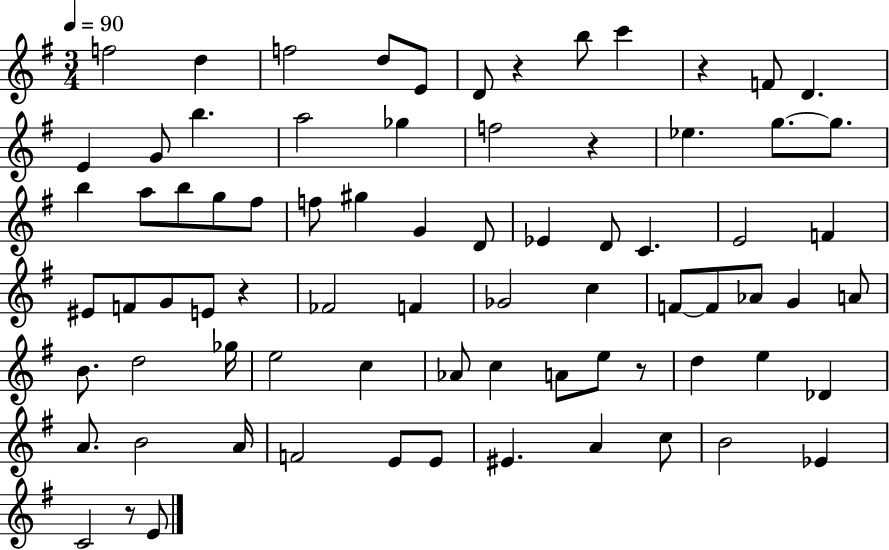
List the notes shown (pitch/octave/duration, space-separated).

F5/h D5/q F5/h D5/e E4/e D4/e R/q B5/e C6/q R/q F4/e D4/q. E4/q G4/e B5/q. A5/h Gb5/q F5/h R/q Eb5/q. G5/e. G5/e. B5/q A5/e B5/e G5/e F#5/e F5/e G#5/q G4/q D4/e Eb4/q D4/e C4/q. E4/h F4/q E#4/e F4/e G4/e E4/e R/q Fb4/h F4/q Gb4/h C5/q F4/e F4/e Ab4/e G4/q A4/e B4/e. D5/h Gb5/s E5/h C5/q Ab4/e C5/q A4/e E5/e R/e D5/q E5/q Db4/q A4/e. B4/h A4/s F4/h E4/e E4/e E#4/q. A4/q C5/e B4/h Eb4/q C4/h R/e E4/e